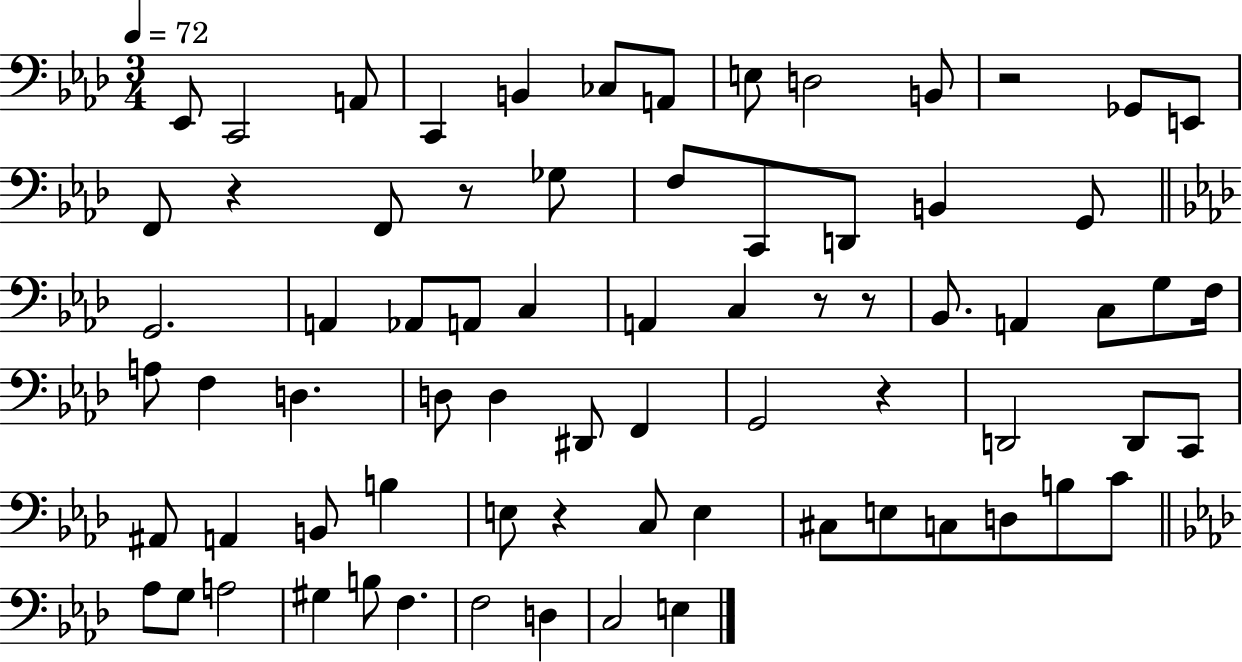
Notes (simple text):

Eb2/e C2/h A2/e C2/q B2/q Cb3/e A2/e E3/e D3/h B2/e R/h Gb2/e E2/e F2/e R/q F2/e R/e Gb3/e F3/e C2/e D2/e B2/q G2/e G2/h. A2/q Ab2/e A2/e C3/q A2/q C3/q R/e R/e Bb2/e. A2/q C3/e G3/e F3/s A3/e F3/q D3/q. D3/e D3/q D#2/e F2/q G2/h R/q D2/h D2/e C2/e A#2/e A2/q B2/e B3/q E3/e R/q C3/e E3/q C#3/e E3/e C3/e D3/e B3/e C4/e Ab3/e G3/e A3/h G#3/q B3/e F3/q. F3/h D3/q C3/h E3/q